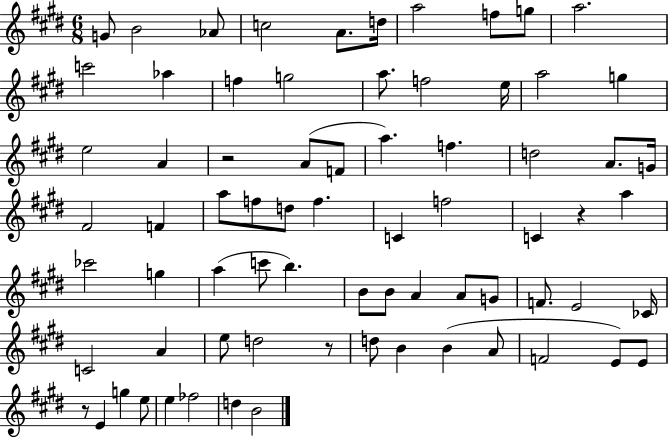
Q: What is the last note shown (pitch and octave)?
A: B4